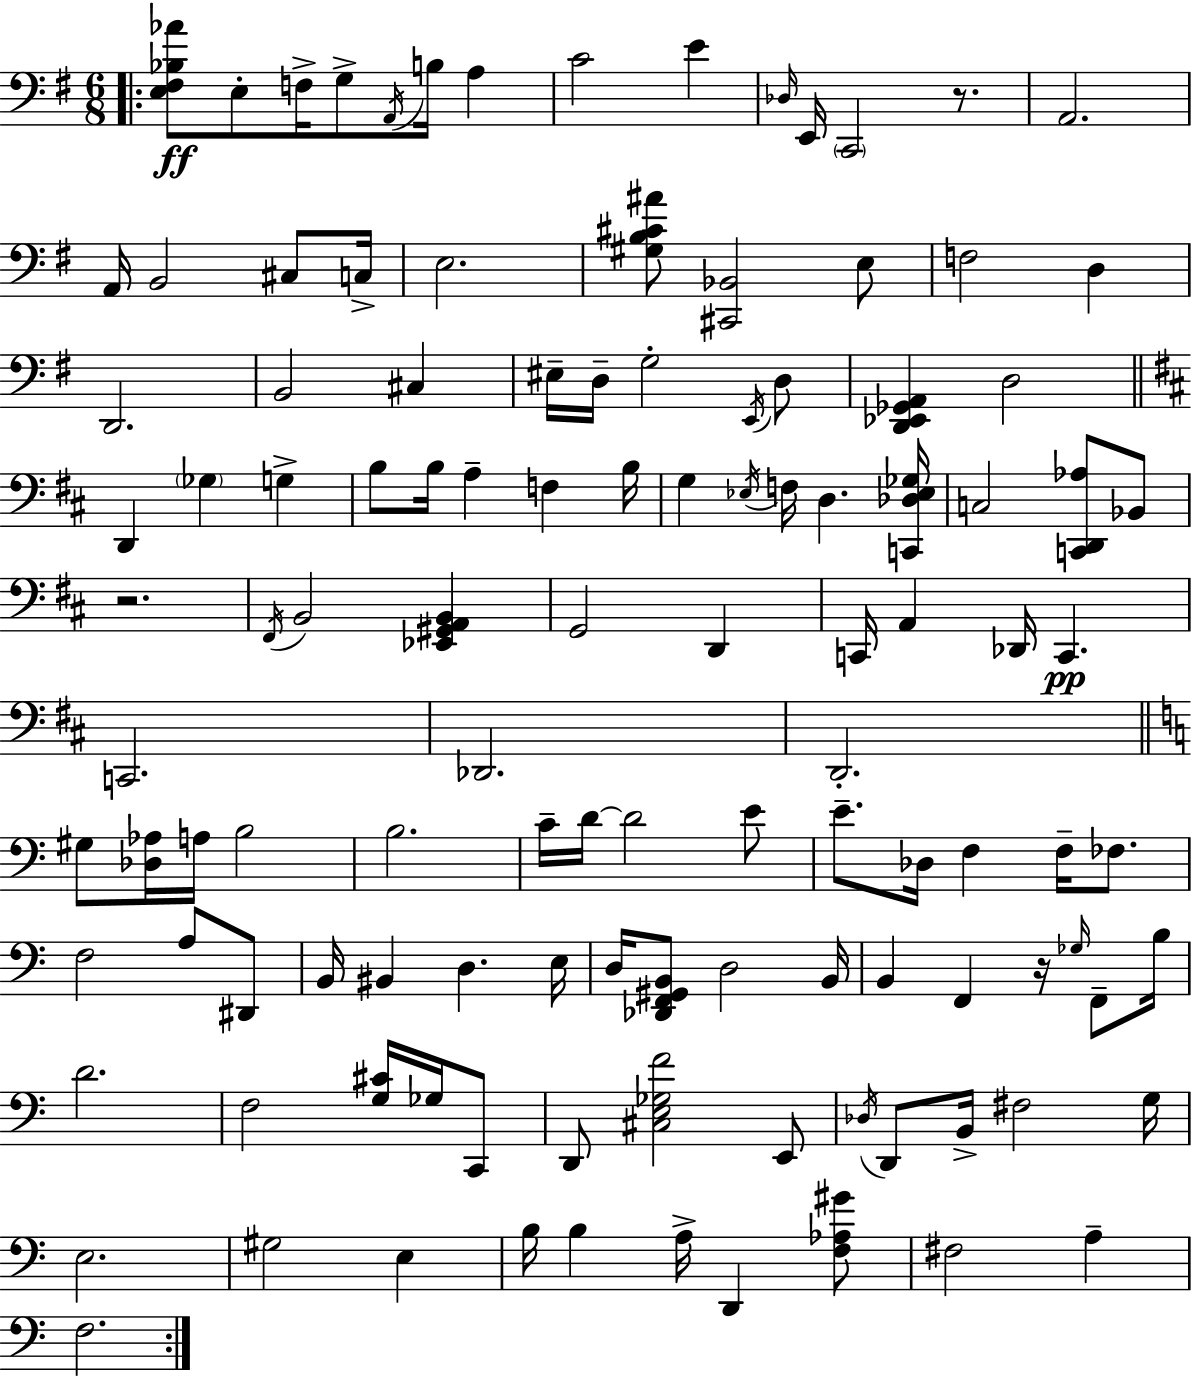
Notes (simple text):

[E3,F#3,Bb3,Ab4]/e E3/e F3/s G3/e {A2/s} B3/s A3/q C4/h E4/q {Db3/s} E2/s C2/h R/e. A2/h. A2/s B2/h C#3/e C3/s E3/h. [G#3,B3,C#4,A#4]/e [C#2,Bb2]/h E3/e F3/h D3/q D2/h. B2/h C#3/q E#3/s D3/s G3/h {E2/s} D3/e [D2,Eb2,Gb2,A2]/q D3/h D2/q Gb3/q G3/q B3/e B3/s A3/q F3/q B3/s G3/q {Eb3/s} F3/s D3/q. [C2,Db3,Eb3,Gb3]/s C3/h [C2,D2,Ab3]/e Bb2/e R/h. {F#2/s} B2/h [Eb2,G#2,A2,B2]/q G2/h D2/q C2/s A2/q Db2/s C2/q. C2/h. Db2/h. D2/h. G#3/e [Db3,Ab3]/s A3/s B3/h B3/h. C4/s D4/s D4/h E4/e E4/e. Db3/s F3/q F3/s Fb3/e. F3/h A3/e D#2/e B2/s B#2/q D3/q. E3/s D3/s [Db2,F2,G#2,B2]/e D3/h B2/s B2/q F2/q R/s {Gb3/s} F2/e B3/s D4/h. F3/h [G3,C#4]/s Gb3/s C2/e D2/e [C#3,E3,Gb3,F4]/h E2/e {Db3/s} D2/e B2/s F#3/h G3/s E3/h. G#3/h E3/q B3/s B3/q A3/s D2/q [F3,Ab3,G#4]/e F#3/h A3/q F3/h.